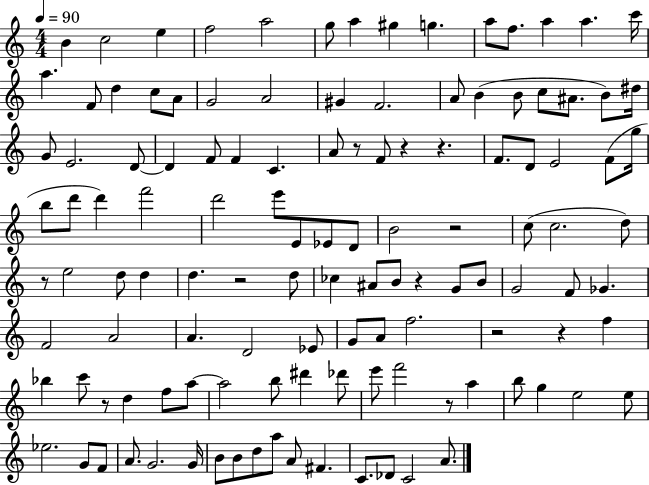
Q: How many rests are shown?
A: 11